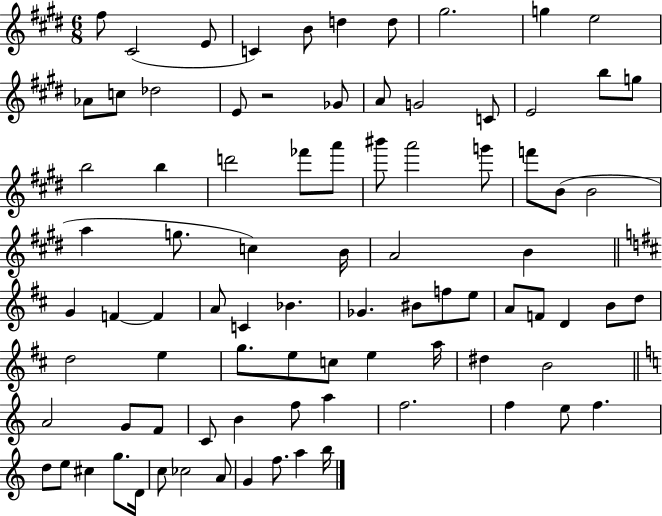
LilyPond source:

{
  \clef treble
  \numericTimeSignature
  \time 6/8
  \key e \major
  fis''8 cis'2( e'8 | c'4) b'8 d''4 d''8 | gis''2. | g''4 e''2 | \break aes'8 c''8 des''2 | e'8 r2 ges'8 | a'8 g'2 c'8 | e'2 b''8 g''8 | \break b''2 b''4 | d'''2 fes'''8 a'''8 | bis'''8 a'''2 g'''8 | f'''8 b'8( b'2 | \break a''4 g''8. c''4) b'16 | a'2 b'4 | \bar "||" \break \key b \minor g'4 f'4~ f'4 | a'8 c'4 bes'4. | ges'4. bis'8 f''8 e''8 | a'8 f'8 d'4 b'8 d''8 | \break d''2 e''4 | g''8. e''8 c''8 e''4 a''16 | dis''4 b'2 | \bar "||" \break \key c \major a'2 g'8 f'8 | c'8 b'4 f''8 a''4 | f''2. | f''4 e''8 f''4. | \break d''8 e''8 cis''4 g''8. d'16 | c''8 ces''2 a'8 | g'4 f''8. a''4 b''16 | \bar "|."
}